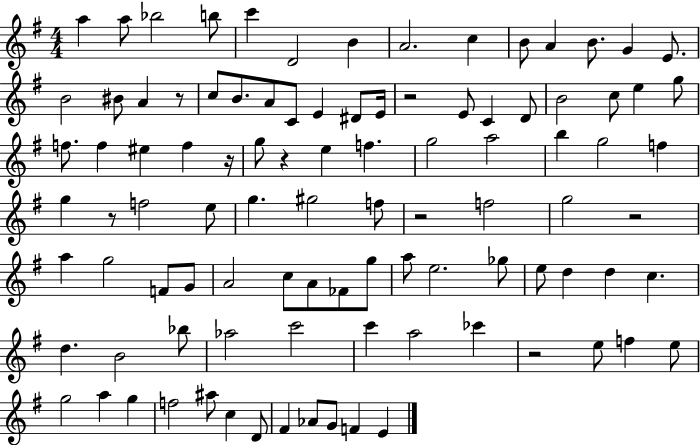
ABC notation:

X:1
T:
M:4/4
L:1/8
K:G
a2 a _b4 =b | c'2 D4 B2 | A6 c2 | B A2 B3/2 G2 E3/2 |
B4 ^B A2 z | c B3/2 A C E2 ^D E/2 | z4 E C2 D | B4 c e2 g |
=f3/2 =f2 ^e2 =f2 z/2 | g z2 e2 =f3 | g4 a4 | b2 g4 =f2 |
g2 z =f4 e | g3 ^g4 =f | z4 =f4 | g4 z4 |
a2 g4 =F G | A4 c A _F g | a e6 _g | e d2 d2 c3 |
d3 B4 _b | _a4 c'4 | c'2 a4 _c'2 | z4 e =f2 e |
g4 a2 g2 | =f4 ^a c2 D | F2 _A G =F2 E2 |]